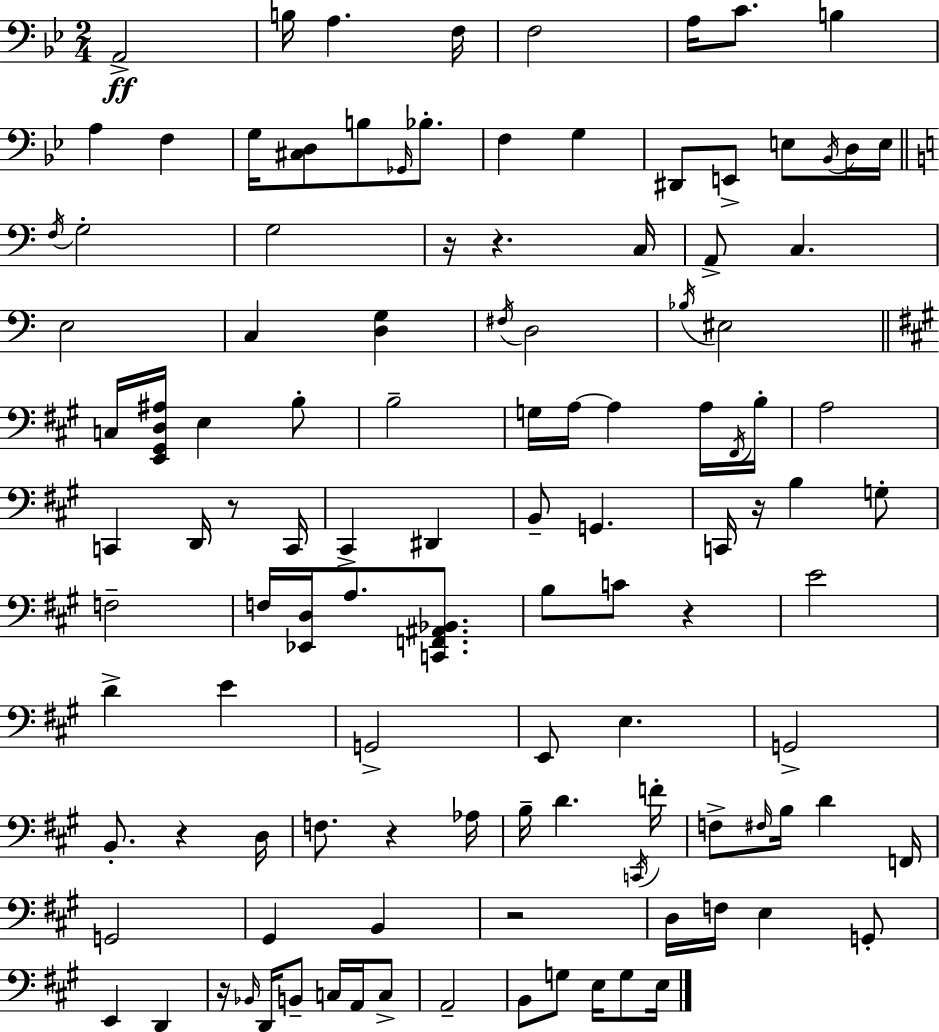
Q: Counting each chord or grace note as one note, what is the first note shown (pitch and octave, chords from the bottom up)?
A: A2